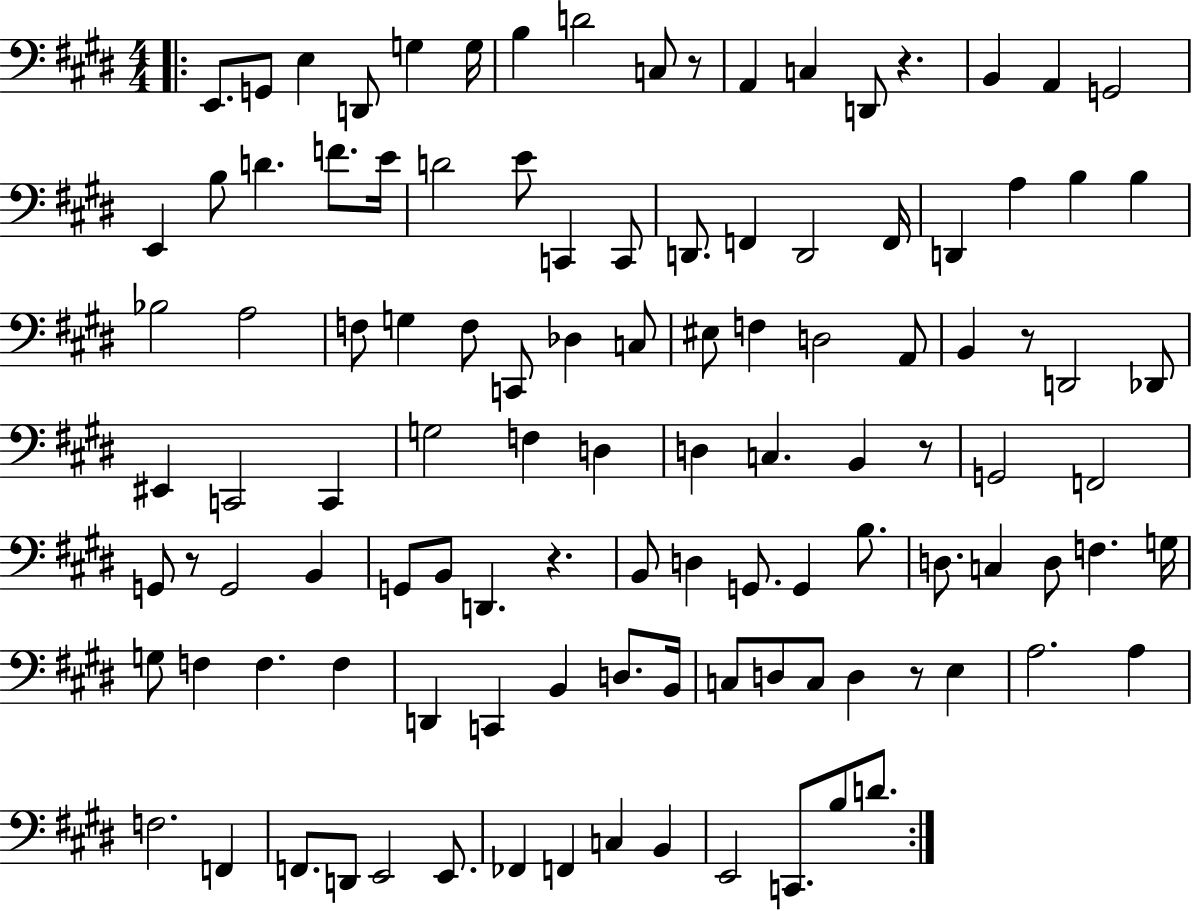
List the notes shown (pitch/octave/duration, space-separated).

E2/e. G2/e E3/q D2/e G3/q G3/s B3/q D4/h C3/e R/e A2/q C3/q D2/e R/q. B2/q A2/q G2/h E2/q B3/e D4/q. F4/e. E4/s D4/h E4/e C2/q C2/e D2/e. F2/q D2/h F2/s D2/q A3/q B3/q B3/q Bb3/h A3/h F3/e G3/q F3/e C2/e Db3/q C3/e E#3/e F3/q D3/h A2/e B2/q R/e D2/h Db2/e E#2/q C2/h C2/q G3/h F3/q D3/q D3/q C3/q. B2/q R/e G2/h F2/h G2/e R/e G2/h B2/q G2/e B2/e D2/q. R/q. B2/e D3/q G2/e. G2/q B3/e. D3/e. C3/q D3/e F3/q. G3/s G3/e F3/q F3/q. F3/q D2/q C2/q B2/q D3/e. B2/s C3/e D3/e C3/e D3/q R/e E3/q A3/h. A3/q F3/h. F2/q F2/e. D2/e E2/h E2/e. Fb2/q F2/q C3/q B2/q E2/h C2/e. B3/e D4/e.